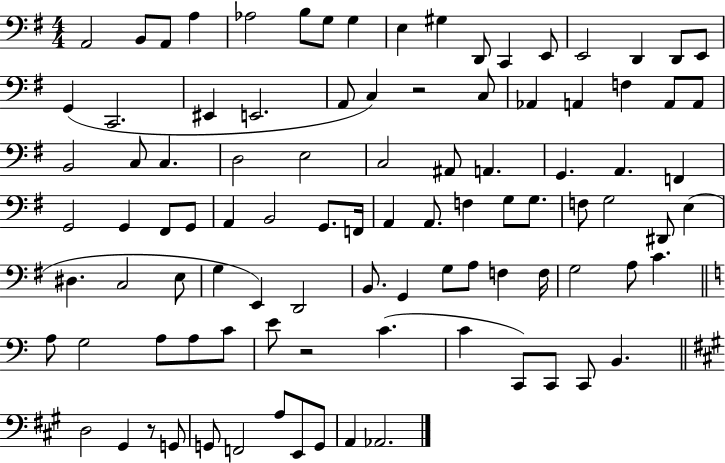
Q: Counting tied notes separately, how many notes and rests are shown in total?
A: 97